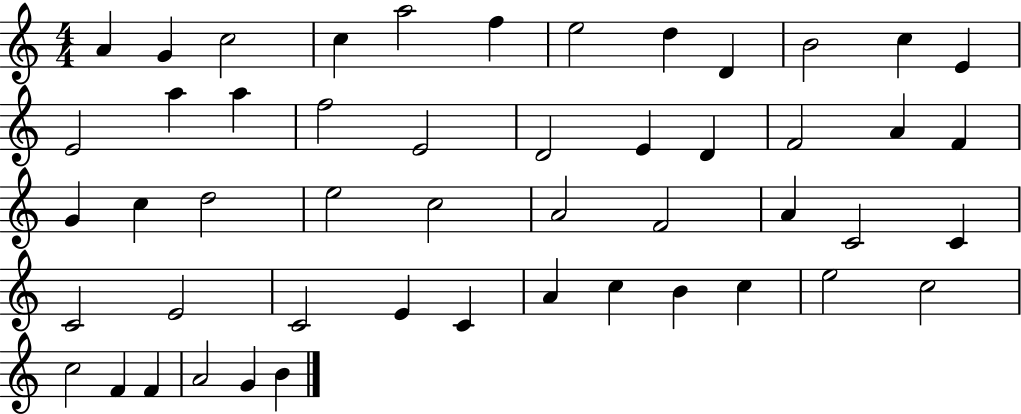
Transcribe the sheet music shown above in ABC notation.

X:1
T:
M:4/4
L:1/8
K:C
A2 G2 c4 | c2 a4 f2 | e4 d2 D2 | B4 c2 E2 |
E4 a2 a2 | f4 E4 | D4 E2 D2 | F4 A2 F2 |
G2 c2 d4 | e4 c4 | A4 F4 | A2 C4 C2 |
C4 E4 | C4 E2 C2 | A2 c2 B2 c2 | e4 c4 |
c4 F2 F2 | A4 G2 B2 |]